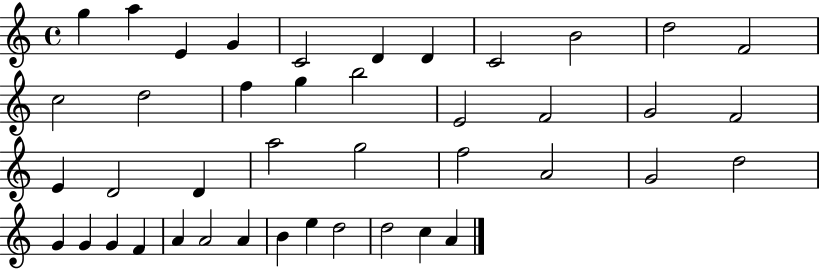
G5/q A5/q E4/q G4/q C4/h D4/q D4/q C4/h B4/h D5/h F4/h C5/h D5/h F5/q G5/q B5/h E4/h F4/h G4/h F4/h E4/q D4/h D4/q A5/h G5/h F5/h A4/h G4/h D5/h G4/q G4/q G4/q F4/q A4/q A4/h A4/q B4/q E5/q D5/h D5/h C5/q A4/q